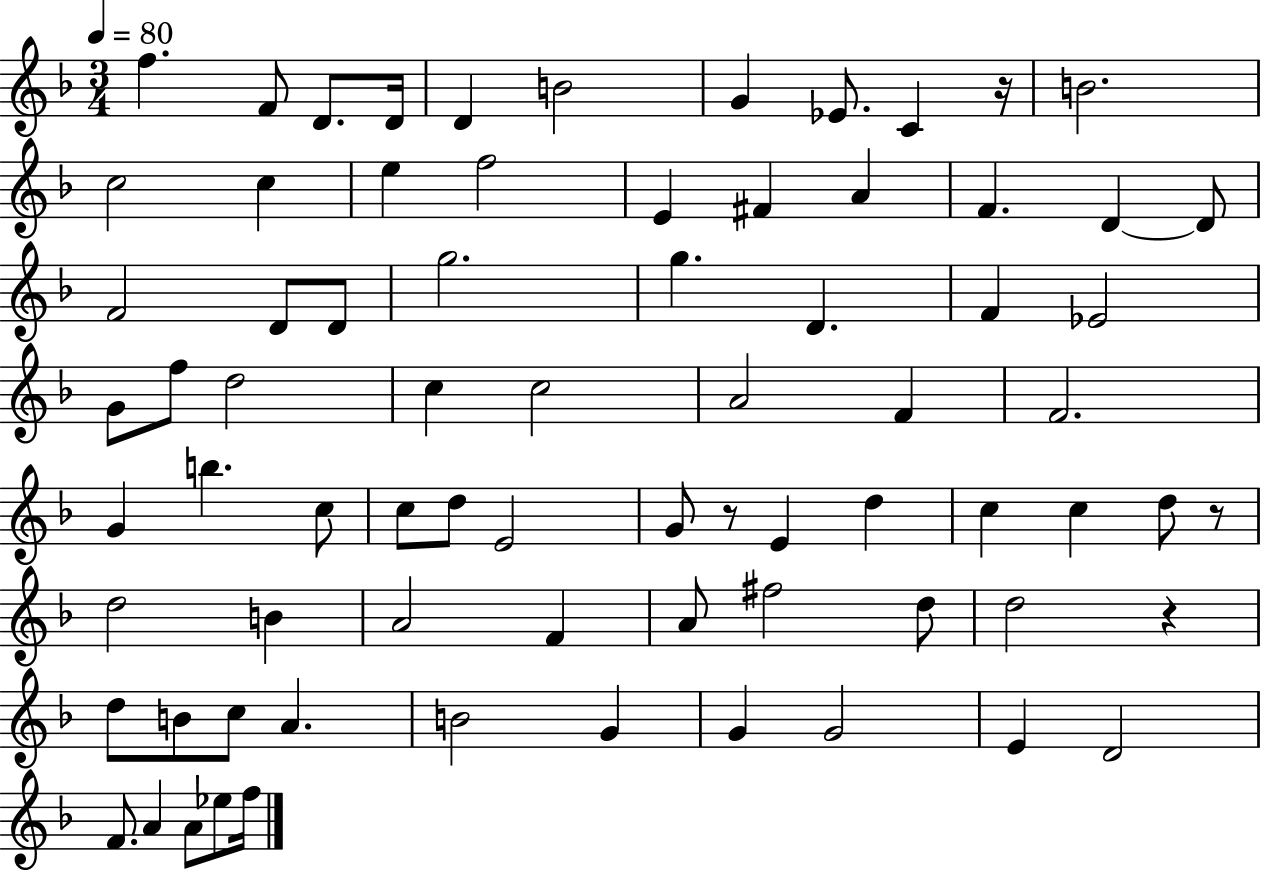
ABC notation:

X:1
T:
M:3/4
L:1/8
Q:1/4=80
K:F
f3 F D3/2 D/2 | D2 =B4 | G2 _E3/2 C2 z/2 | =B6 |
c4 c2 | e2 f4 | E2 ^F2 A2 | F3 D2- D |
F4 D D | g6 | g3 D3 | F2 _E4 |
G f d4 | c2 c4 | A4 F2 | F6 |
G2 =b3 c | c d E4 | G z E2 d2 | c2 c2 d z |
d4 =B2 | A4 F2 | A ^f4 d | d4 z2 |
d =B c A3 | =B4 G2 | G2 G4 | E2 D4 |
F3/2 A2 A _e f/2 |]